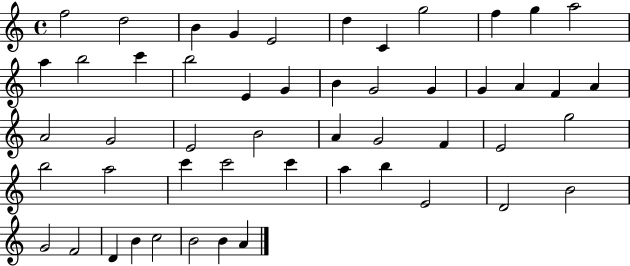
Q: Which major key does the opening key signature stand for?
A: C major